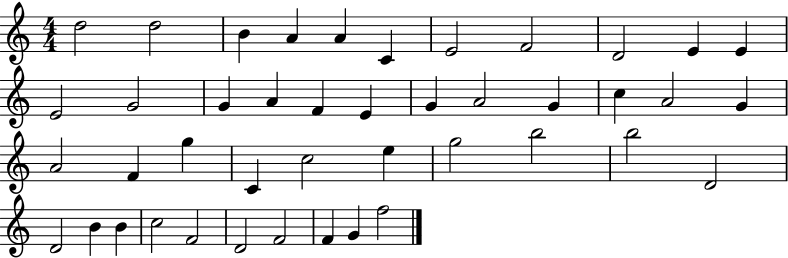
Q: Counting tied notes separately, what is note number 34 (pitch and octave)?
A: D4